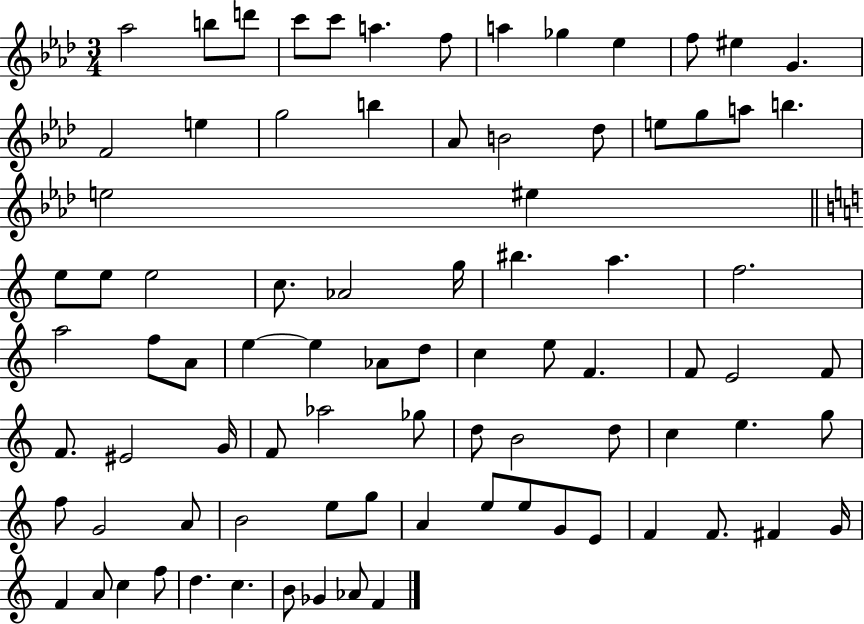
{
  \clef treble
  \numericTimeSignature
  \time 3/4
  \key aes \major
  aes''2 b''8 d'''8 | c'''8 c'''8 a''4. f''8 | a''4 ges''4 ees''4 | f''8 eis''4 g'4. | \break f'2 e''4 | g''2 b''4 | aes'8 b'2 des''8 | e''8 g''8 a''8 b''4. | \break e''2 eis''4 | \bar "||" \break \key c \major e''8 e''8 e''2 | c''8. aes'2 g''16 | bis''4. a''4. | f''2. | \break a''2 f''8 a'8 | e''4~ e''4 aes'8 d''8 | c''4 e''8 f'4. | f'8 e'2 f'8 | \break f'8. eis'2 g'16 | f'8 aes''2 ges''8 | d''8 b'2 d''8 | c''4 e''4. g''8 | \break f''8 g'2 a'8 | b'2 e''8 g''8 | a'4 e''8 e''8 g'8 e'8 | f'4 f'8. fis'4 g'16 | \break f'4 a'8 c''4 f''8 | d''4. c''4. | b'8 ges'4 aes'8 f'4 | \bar "|."
}